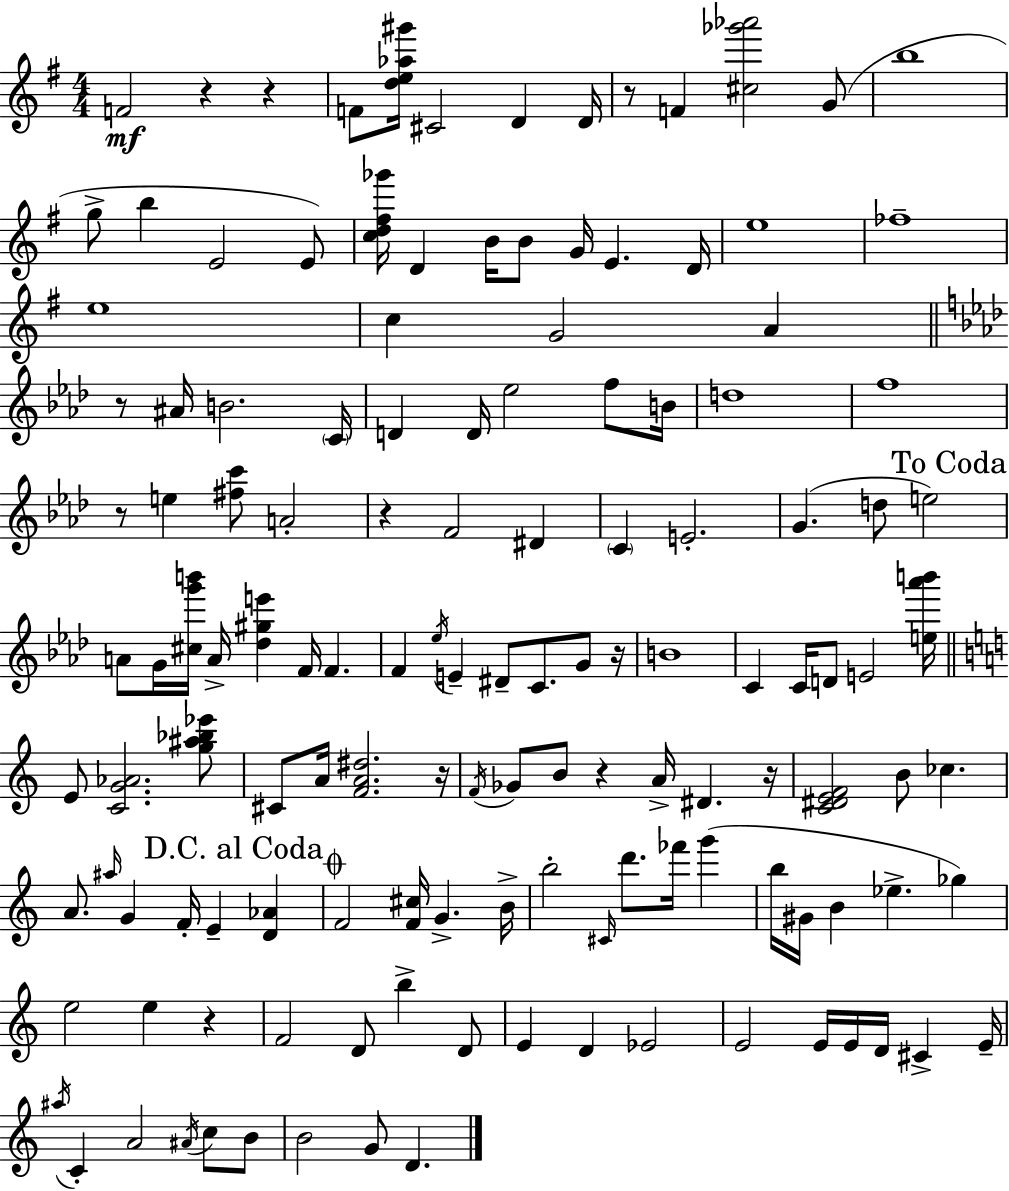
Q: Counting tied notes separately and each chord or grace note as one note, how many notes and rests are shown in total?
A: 135